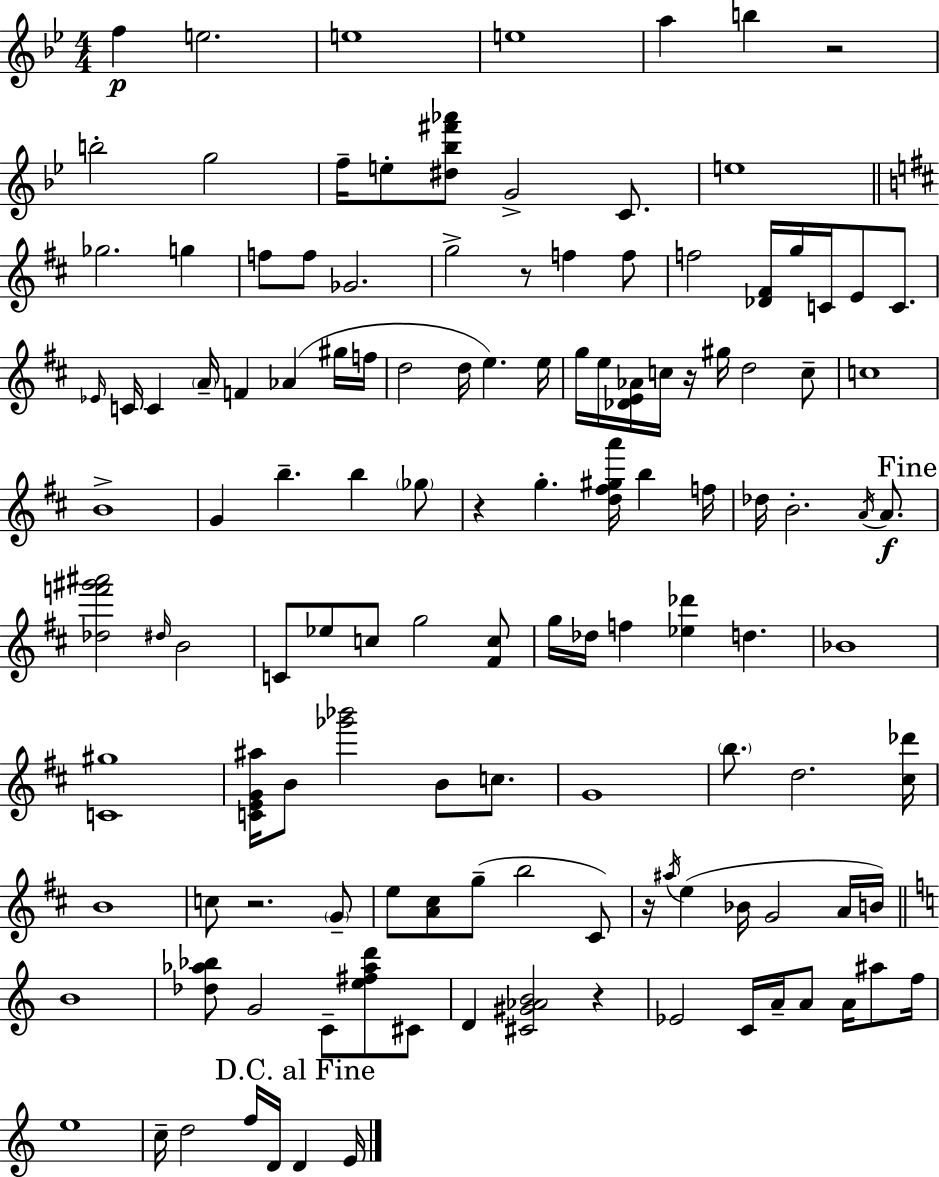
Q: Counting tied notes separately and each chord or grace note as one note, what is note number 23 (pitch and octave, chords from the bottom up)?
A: F5